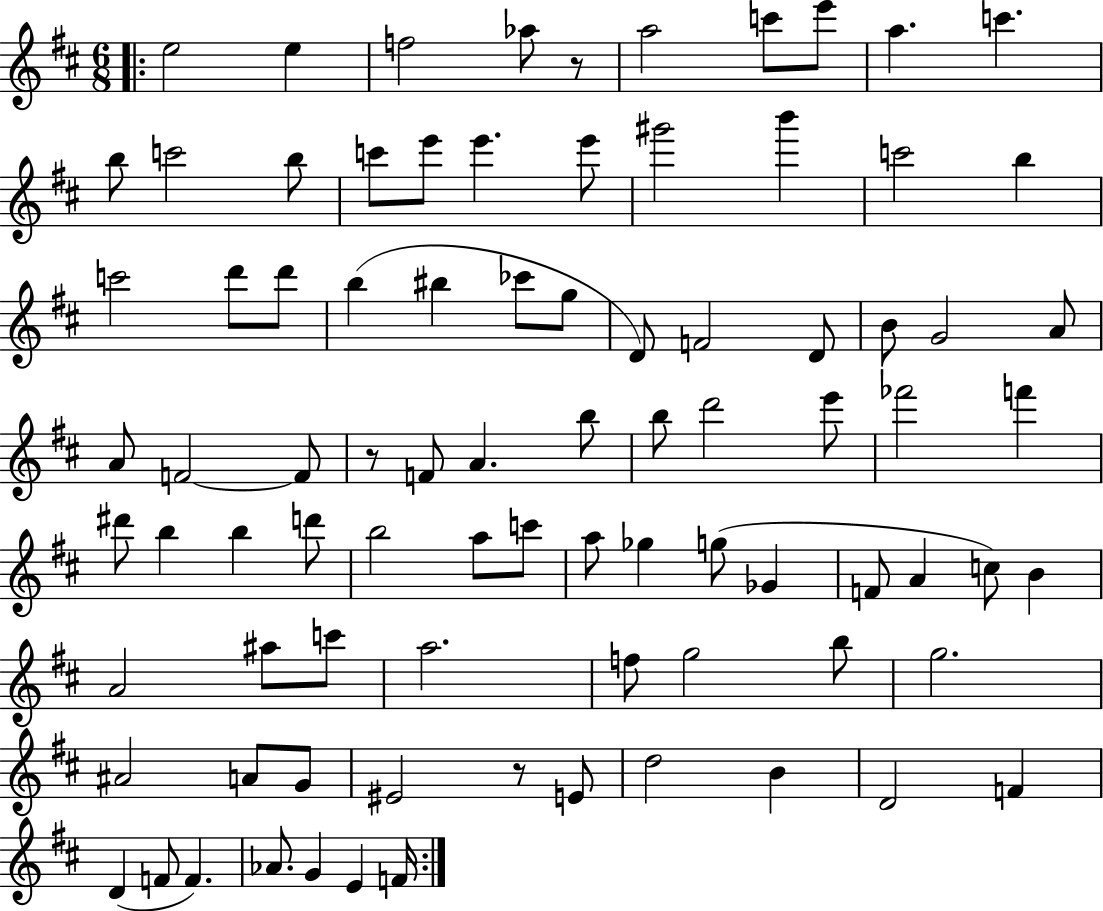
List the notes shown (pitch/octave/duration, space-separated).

E5/h E5/q F5/h Ab5/e R/e A5/h C6/e E6/e A5/q. C6/q. B5/e C6/h B5/e C6/e E6/e E6/q. E6/e G#6/h B6/q C6/h B5/q C6/h D6/e D6/e B5/q B#5/q Cb6/e G5/e D4/e F4/h D4/e B4/e G4/h A4/e A4/e F4/h F4/e R/e F4/e A4/q. B5/e B5/e D6/h E6/e Fb6/h F6/q D#6/e B5/q B5/q D6/e B5/h A5/e C6/e A5/e Gb5/q G5/e Gb4/q F4/e A4/q C5/e B4/q A4/h A#5/e C6/e A5/h. F5/e G5/h B5/e G5/h. A#4/h A4/e G4/e E#4/h R/e E4/e D5/h B4/q D4/h F4/q D4/q F4/e F4/q. Ab4/e. G4/q E4/q F4/s